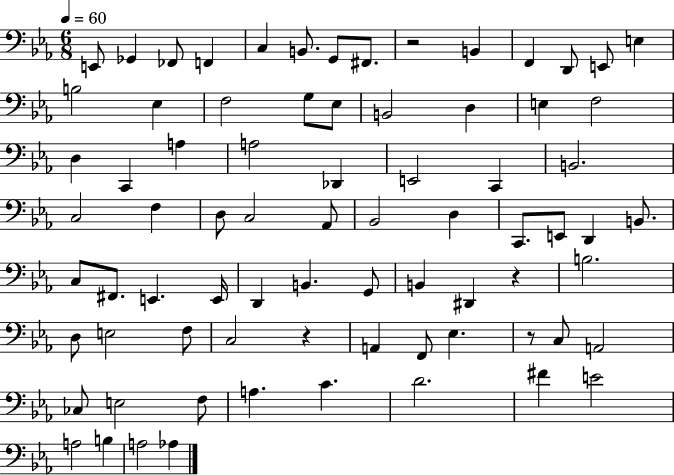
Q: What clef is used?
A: bass